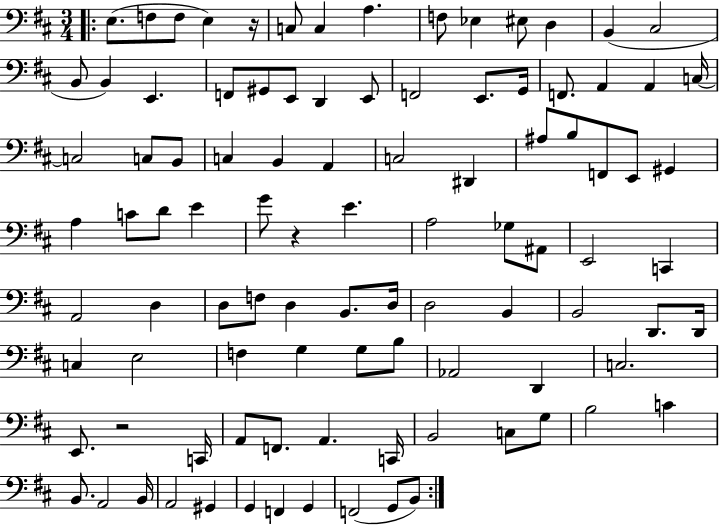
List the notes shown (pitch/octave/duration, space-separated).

E3/e. F3/e F3/e E3/q R/s C3/e C3/q A3/q. F3/e Eb3/q E#3/e D3/q B2/q C#3/h B2/e B2/q E2/q. F2/e G#2/e E2/e D2/q E2/e F2/h E2/e. G2/s F2/e. A2/q A2/q C3/s C3/h C3/e B2/e C3/q B2/q A2/q C3/h D#2/q A#3/e B3/e F2/e E2/e G#2/q A3/q C4/e D4/e E4/q G4/e R/q E4/q. A3/h Gb3/e A#2/e E2/h C2/q A2/h D3/q D3/e F3/e D3/q B2/e. D3/s D3/h B2/q B2/h D2/e. D2/s C3/q E3/h F3/q G3/q G3/e B3/e Ab2/h D2/q C3/h. E2/e. R/h C2/s A2/e F2/e. A2/q. C2/s B2/h C3/e G3/e B3/h C4/q B2/e. A2/h B2/s A2/h G#2/q G2/q F2/q G2/q F2/h G2/e B2/e